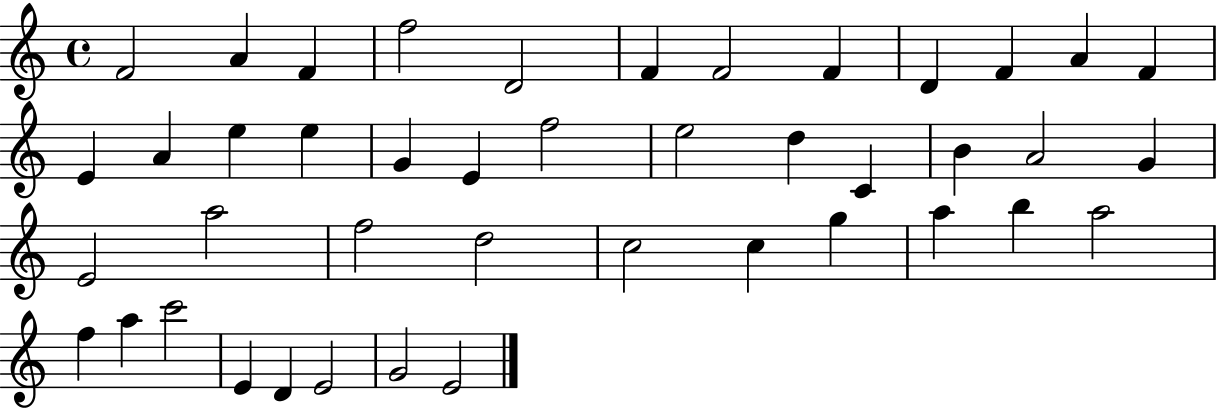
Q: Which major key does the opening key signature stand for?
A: C major